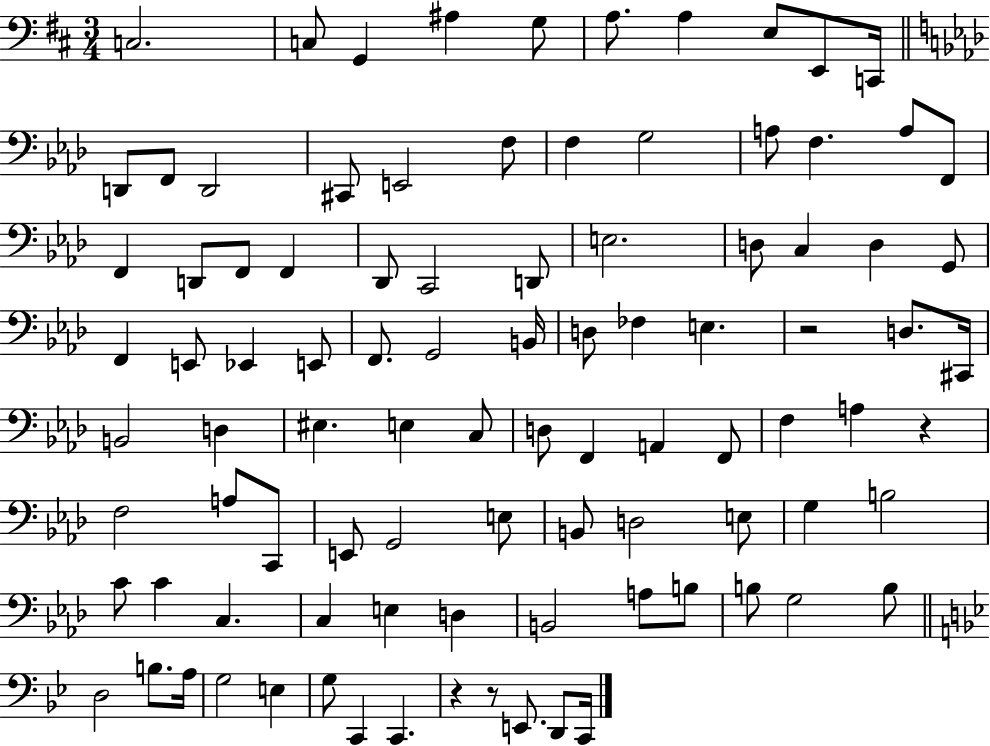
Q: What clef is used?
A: bass